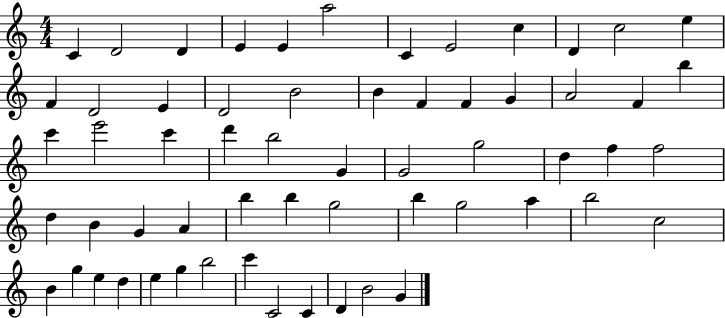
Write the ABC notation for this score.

X:1
T:
M:4/4
L:1/8
K:C
C2 D4 D2 | E2 E2 a4 | C2 E4 c2 | D2 c4 e2 |
F2 D4 E2 | D4 B4 | B2 F2 F2 G2 | A4 F2 b2 |
c'2 e'4 c'2 | d'2 b4 G2 | G4 g4 | d2 f2 f4 |
d2 B2 G2 A2 | b2 b2 g4 | b2 g4 a2 | b4 c4 |
B2 g2 e2 d2 | e2 g2 b4 | c'2 C4 C2 | D2 B4 G2 |]